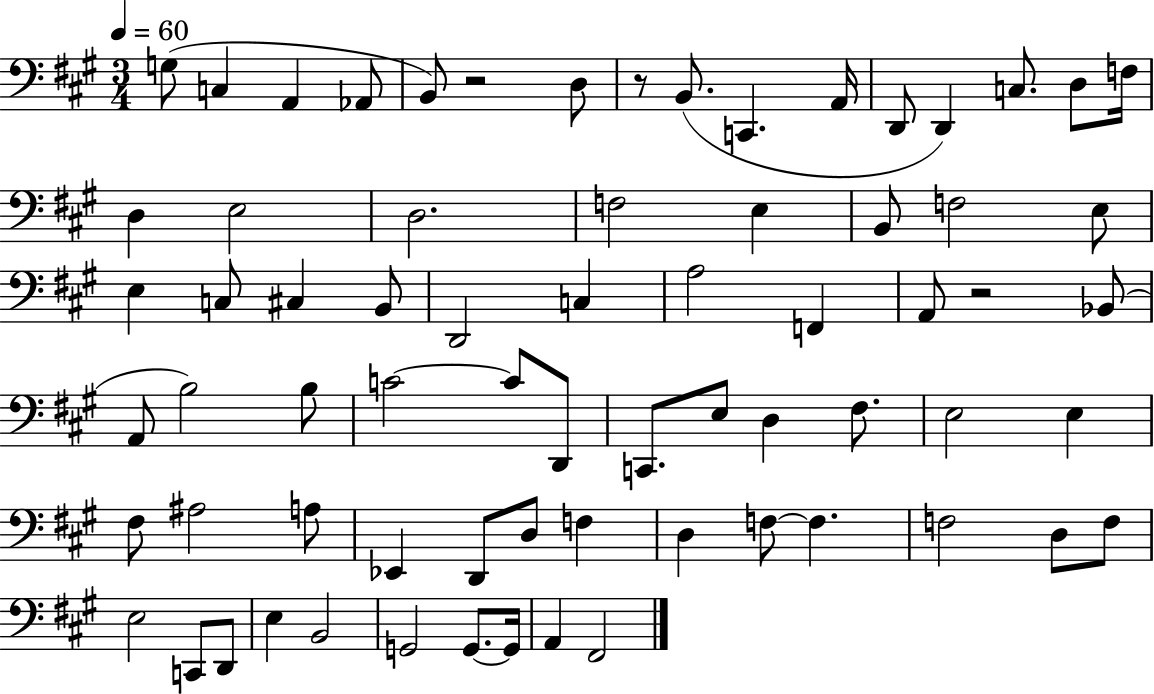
G3/e C3/q A2/q Ab2/e B2/e R/h D3/e R/e B2/e. C2/q. A2/s D2/e D2/q C3/e. D3/e F3/s D3/q E3/h D3/h. F3/h E3/q B2/e F3/h E3/e E3/q C3/e C#3/q B2/e D2/h C3/q A3/h F2/q A2/e R/h Bb2/e A2/e B3/h B3/e C4/h C4/e D2/e C2/e. E3/e D3/q F#3/e. E3/h E3/q F#3/e A#3/h A3/e Eb2/q D2/e D3/e F3/q D3/q F3/e F3/q. F3/h D3/e F3/e E3/h C2/e D2/e E3/q B2/h G2/h G2/e. G2/s A2/q F#2/h